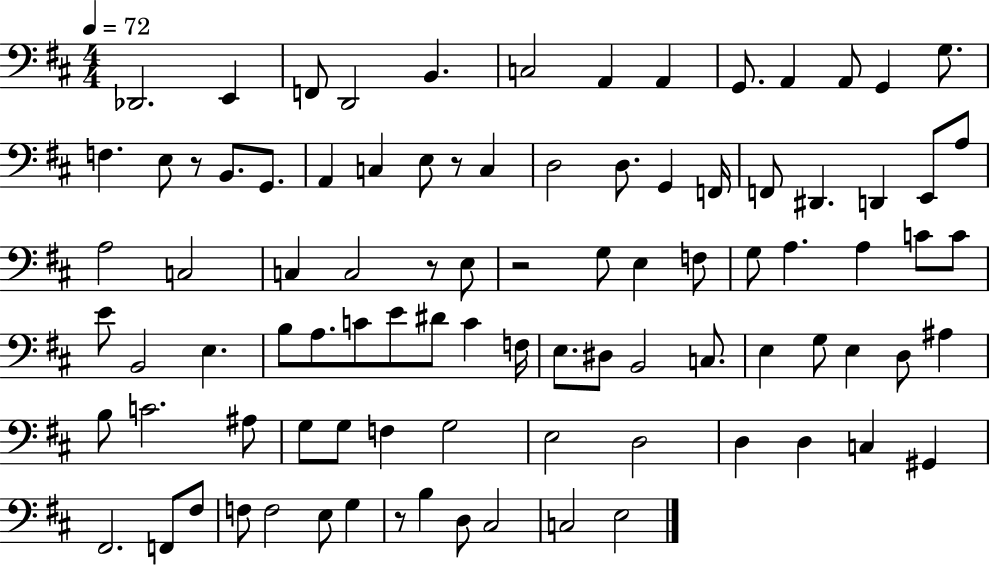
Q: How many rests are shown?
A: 5